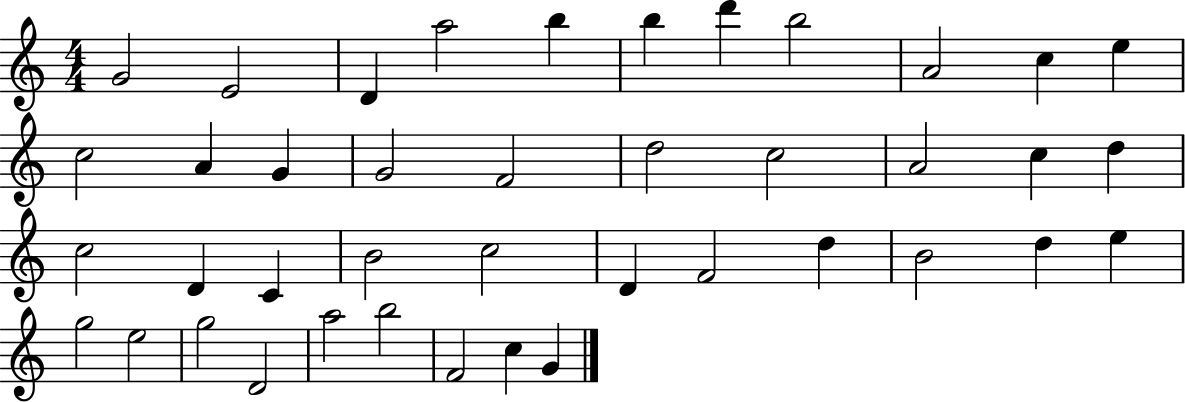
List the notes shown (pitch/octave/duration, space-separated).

G4/h E4/h D4/q A5/h B5/q B5/q D6/q B5/h A4/h C5/q E5/q C5/h A4/q G4/q G4/h F4/h D5/h C5/h A4/h C5/q D5/q C5/h D4/q C4/q B4/h C5/h D4/q F4/h D5/q B4/h D5/q E5/q G5/h E5/h G5/h D4/h A5/h B5/h F4/h C5/q G4/q